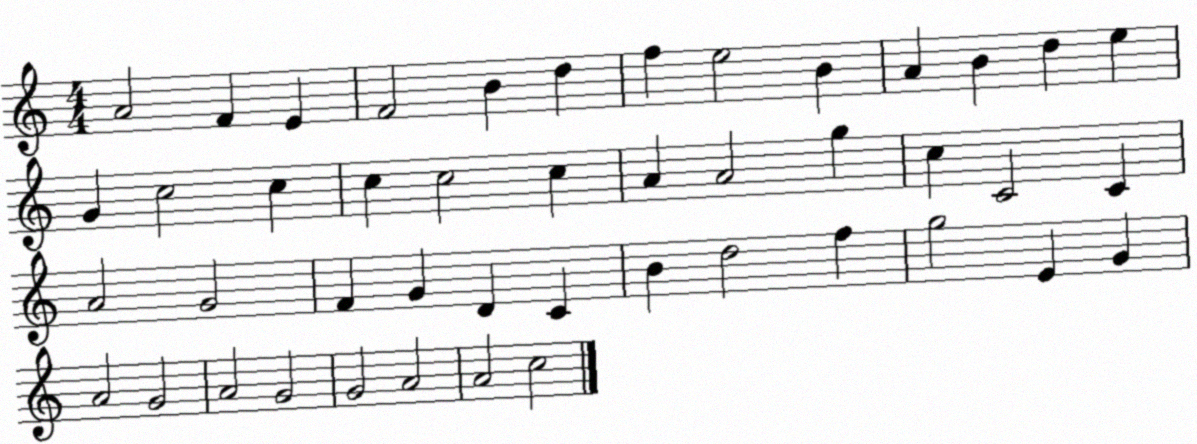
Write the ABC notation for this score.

X:1
T:
M:4/4
L:1/8
K:C
A4 F2 E2 | F4 B2 d2 | f2 e4 B2 | A2 B2 d2 e2 |
G2 c4 c2 | c2 c4 c2 | A2 A4 g2 | c2 C4 C2 |
A4 G4 | F2 G2 D2 C2 | B2 d4 f2 | g4 E2 G2 |
A4 G4 | A4 G4 | G4 A4 | A4 c4 |]